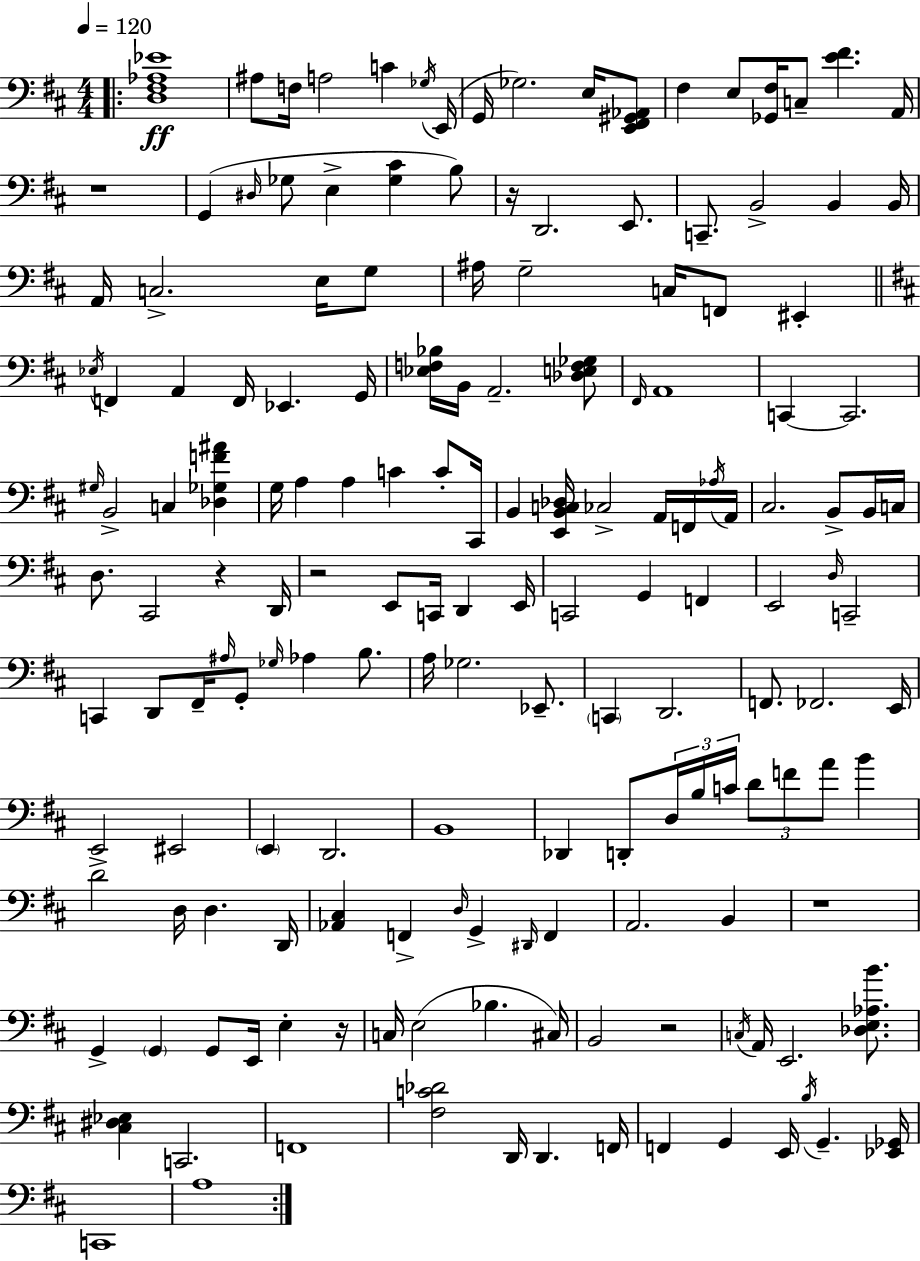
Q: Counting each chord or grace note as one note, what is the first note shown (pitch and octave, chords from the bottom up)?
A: [D3,F#3,Ab3,Eb4]